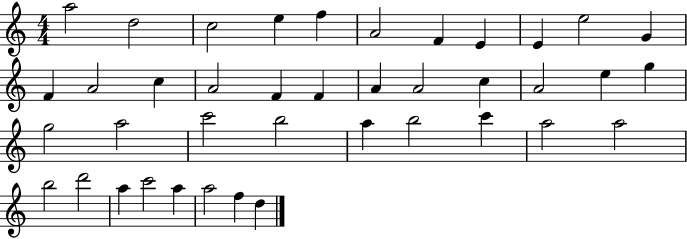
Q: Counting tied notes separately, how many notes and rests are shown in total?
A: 40